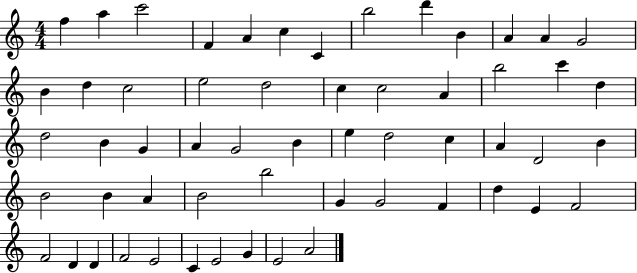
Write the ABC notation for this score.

X:1
T:
M:4/4
L:1/8
K:C
f2 a2 c'4 | F2 A2 c2 C2 | b4 d'2 B2 | A2 A2 G4 |
B2 d2 c4 | e4 d4 | c2 c4 A2 | b4 c'2 d2 |
d4 B2 G2 | A2 G4 B2 | e2 d4 c2 | A2 D4 B2 |
B4 B2 A2 | B4 b4 | G2 G4 F2 | d2 E2 F4 |
F4 D2 D2 | F4 E4 | C2 E4 G2 | E4 A4 |]